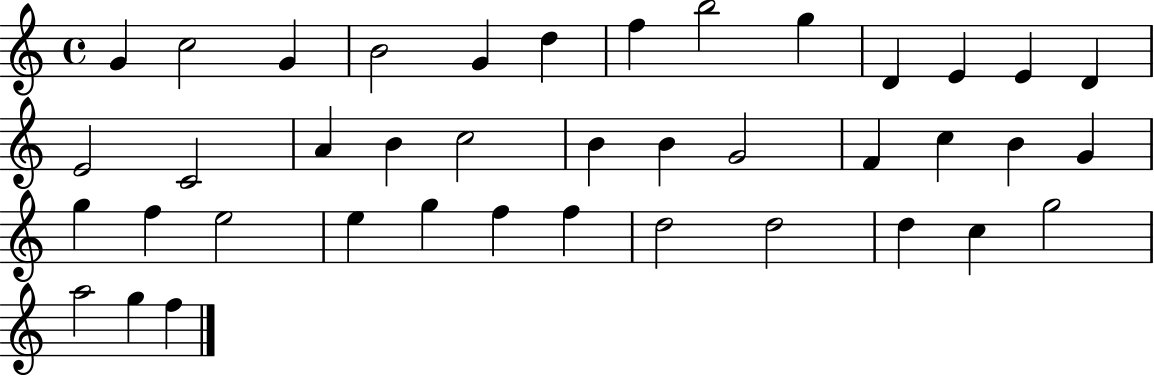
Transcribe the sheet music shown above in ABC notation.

X:1
T:
M:C
L:1/8
K:C
G2 c4 G2 | B4 G2 d2 | f2 b4 g2 | D2 E2 E2 D2 |
E4 C4 | A2 B2 c4 | B2 B2 G4 | F2 c2 B2 G2 |
g2 f2 e4 | e2 g2 f2 f2 | d4 d4 | d2 c2 g4 |
a4 g2 f2 |]